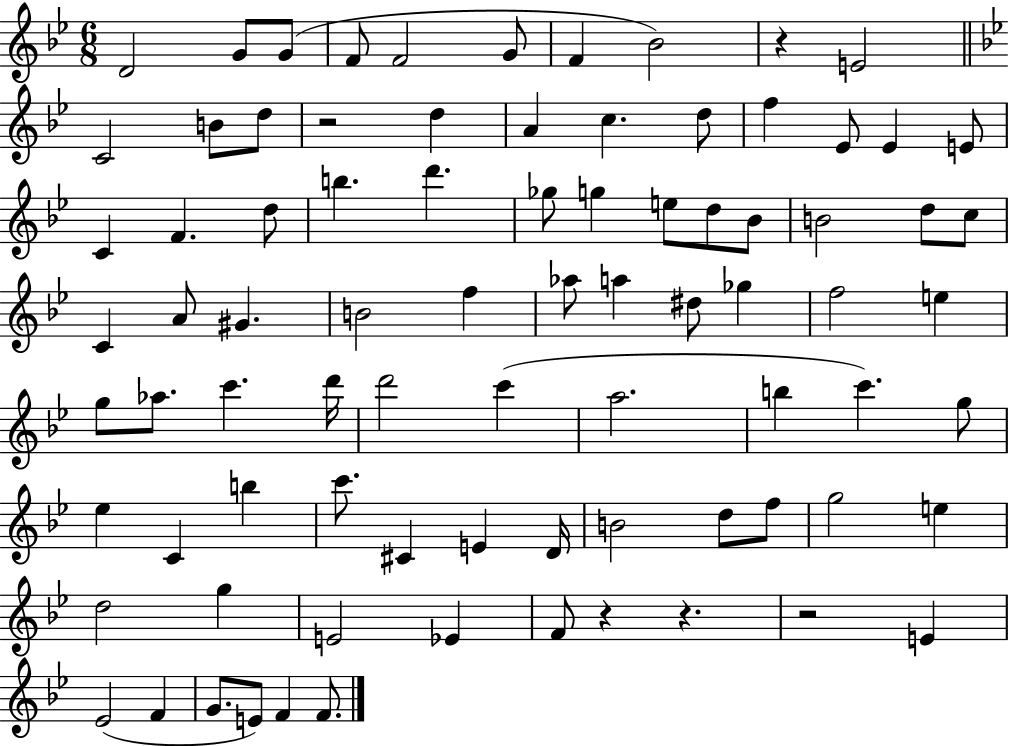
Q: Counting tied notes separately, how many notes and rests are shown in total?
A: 83